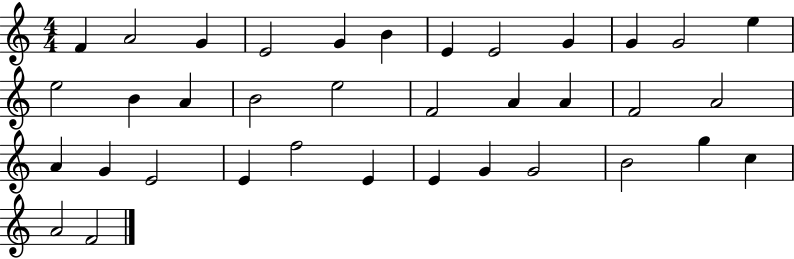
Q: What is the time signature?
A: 4/4